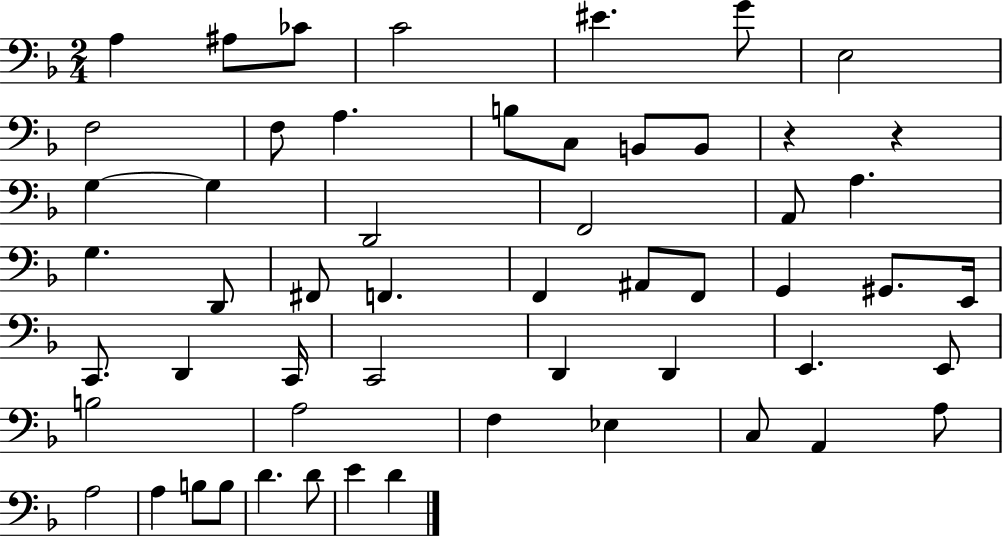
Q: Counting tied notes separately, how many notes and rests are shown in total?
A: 55